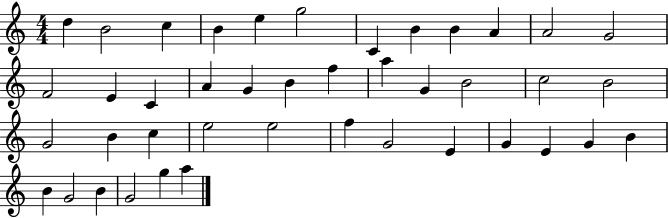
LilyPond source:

{
  \clef treble
  \numericTimeSignature
  \time 4/4
  \key c \major
  d''4 b'2 c''4 | b'4 e''4 g''2 | c'4 b'4 b'4 a'4 | a'2 g'2 | \break f'2 e'4 c'4 | a'4 g'4 b'4 f''4 | a''4 g'4 b'2 | c''2 b'2 | \break g'2 b'4 c''4 | e''2 e''2 | f''4 g'2 e'4 | g'4 e'4 g'4 b'4 | \break b'4 g'2 b'4 | g'2 g''4 a''4 | \bar "|."
}